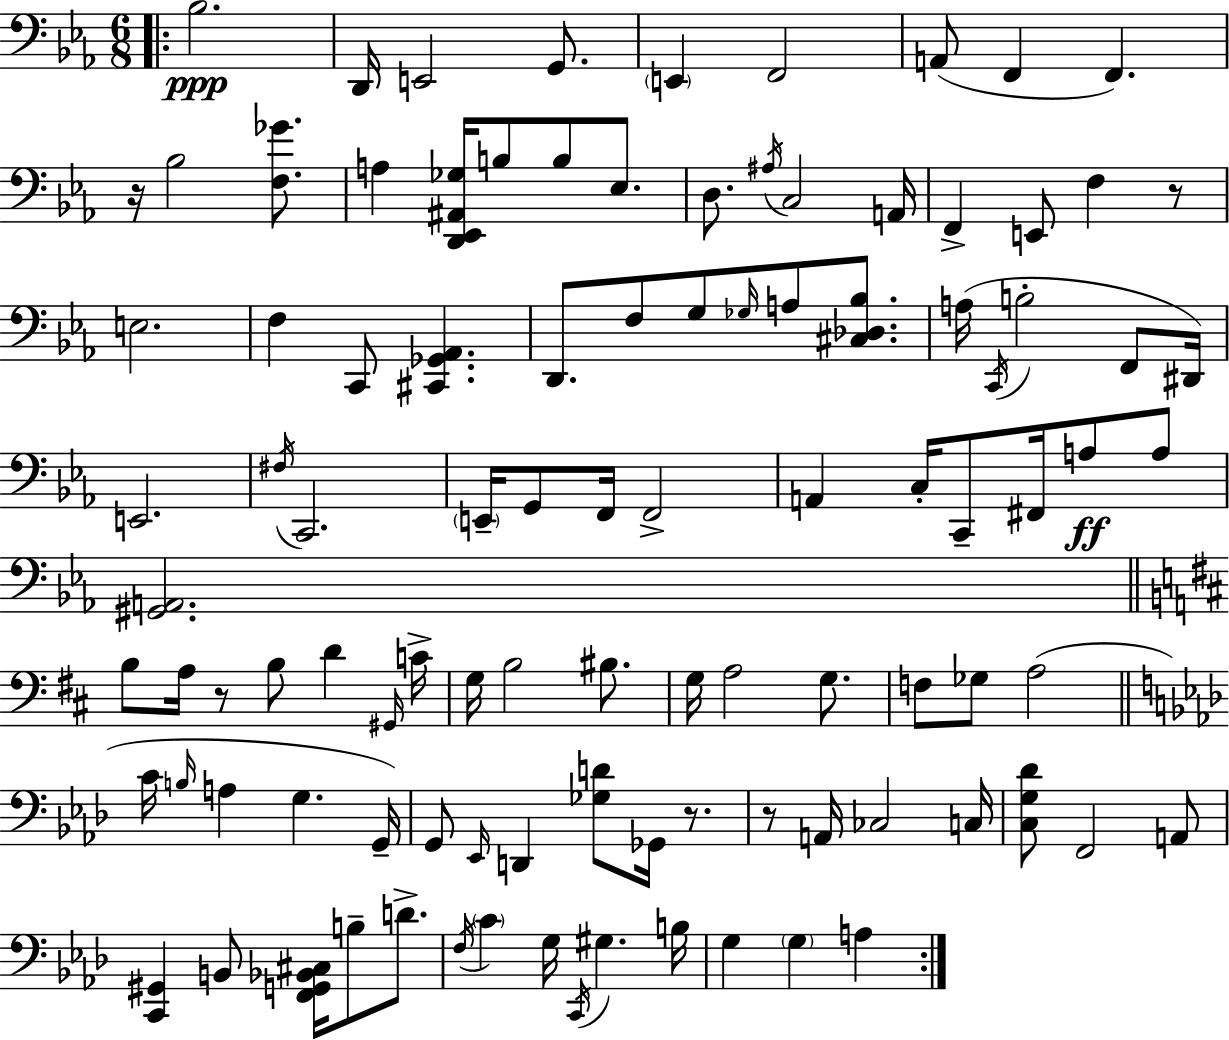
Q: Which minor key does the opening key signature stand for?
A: C minor